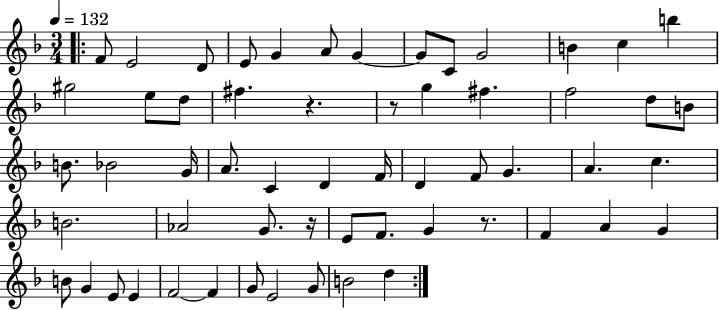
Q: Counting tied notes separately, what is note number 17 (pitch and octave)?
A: F#5